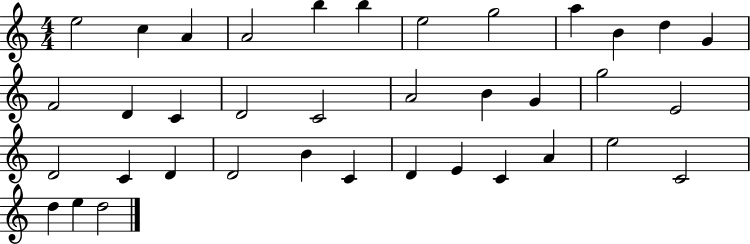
E5/h C5/q A4/q A4/h B5/q B5/q E5/h G5/h A5/q B4/q D5/q G4/q F4/h D4/q C4/q D4/h C4/h A4/h B4/q G4/q G5/h E4/h D4/h C4/q D4/q D4/h B4/q C4/q D4/q E4/q C4/q A4/q E5/h C4/h D5/q E5/q D5/h